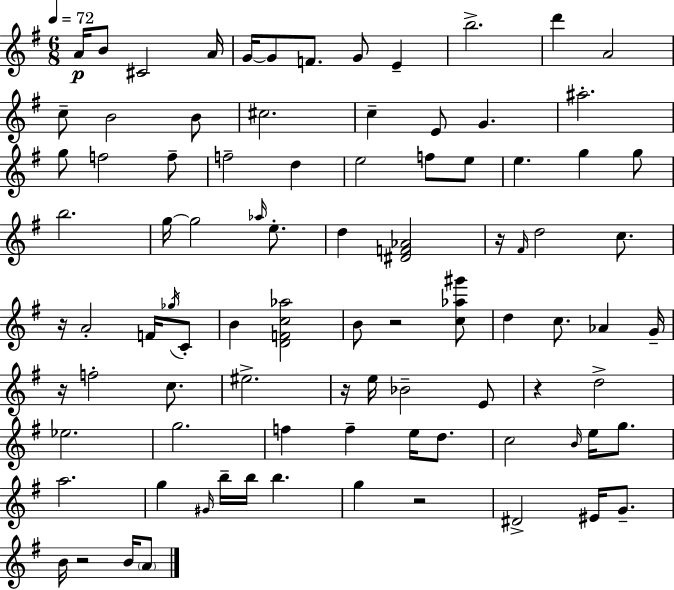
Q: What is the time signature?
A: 6/8